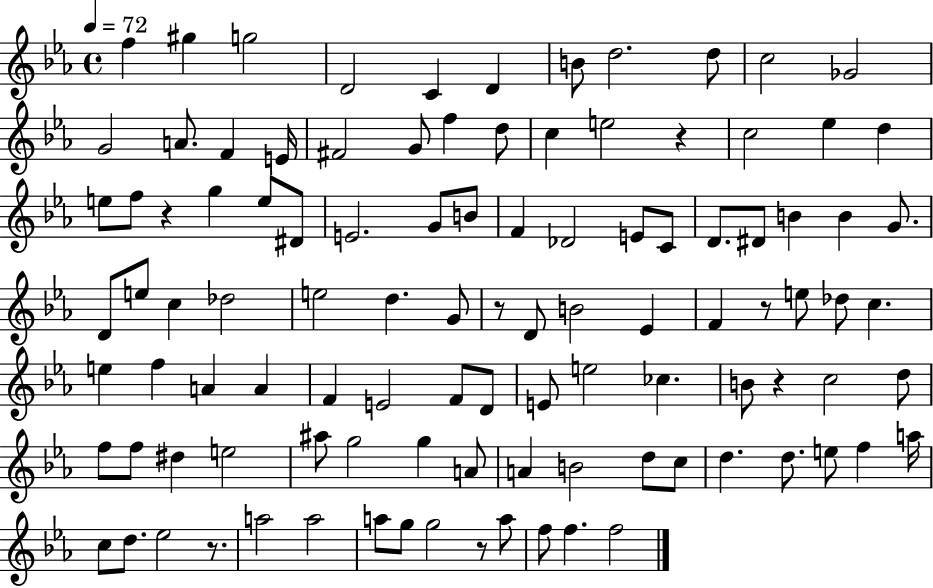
F5/q G#5/q G5/h D4/h C4/q D4/q B4/e D5/h. D5/e C5/h Gb4/h G4/h A4/e. F4/q E4/s F#4/h G4/e F5/q D5/e C5/q E5/h R/q C5/h Eb5/q D5/q E5/e F5/e R/q G5/q E5/e D#4/e E4/h. G4/e B4/e F4/q Db4/h E4/e C4/e D4/e. D#4/e B4/q B4/q G4/e. D4/e E5/e C5/q Db5/h E5/h D5/q. G4/e R/e D4/e B4/h Eb4/q F4/q R/e E5/e Db5/e C5/q. E5/q F5/q A4/q A4/q F4/q E4/h F4/e D4/e E4/e E5/h Cb5/q. B4/e R/q C5/h D5/e F5/e F5/e D#5/q E5/h A#5/e G5/h G5/q A4/e A4/q B4/h D5/e C5/e D5/q. D5/e. E5/e F5/q A5/s C5/e D5/e. Eb5/h R/e. A5/h A5/h A5/e G5/e G5/h R/e A5/e F5/e F5/q. F5/h